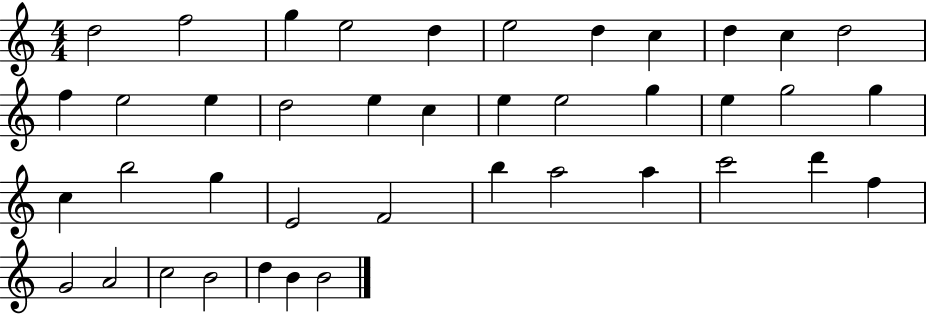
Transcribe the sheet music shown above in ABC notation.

X:1
T:
M:4/4
L:1/8
K:C
d4 f4 | g2 e4 d2 | e4 d2 c2 | d2 c2 d4 |
f2 e4 e2 | d4 e2 c2 | e2 e4 g2 | e2 g4 g2 |
c2 b4 g2 | E4 F4 | b2 a4 a2 | c'4 d'2 f2 |
G4 A4 | c4 B4 | d2 B2 B4 |]